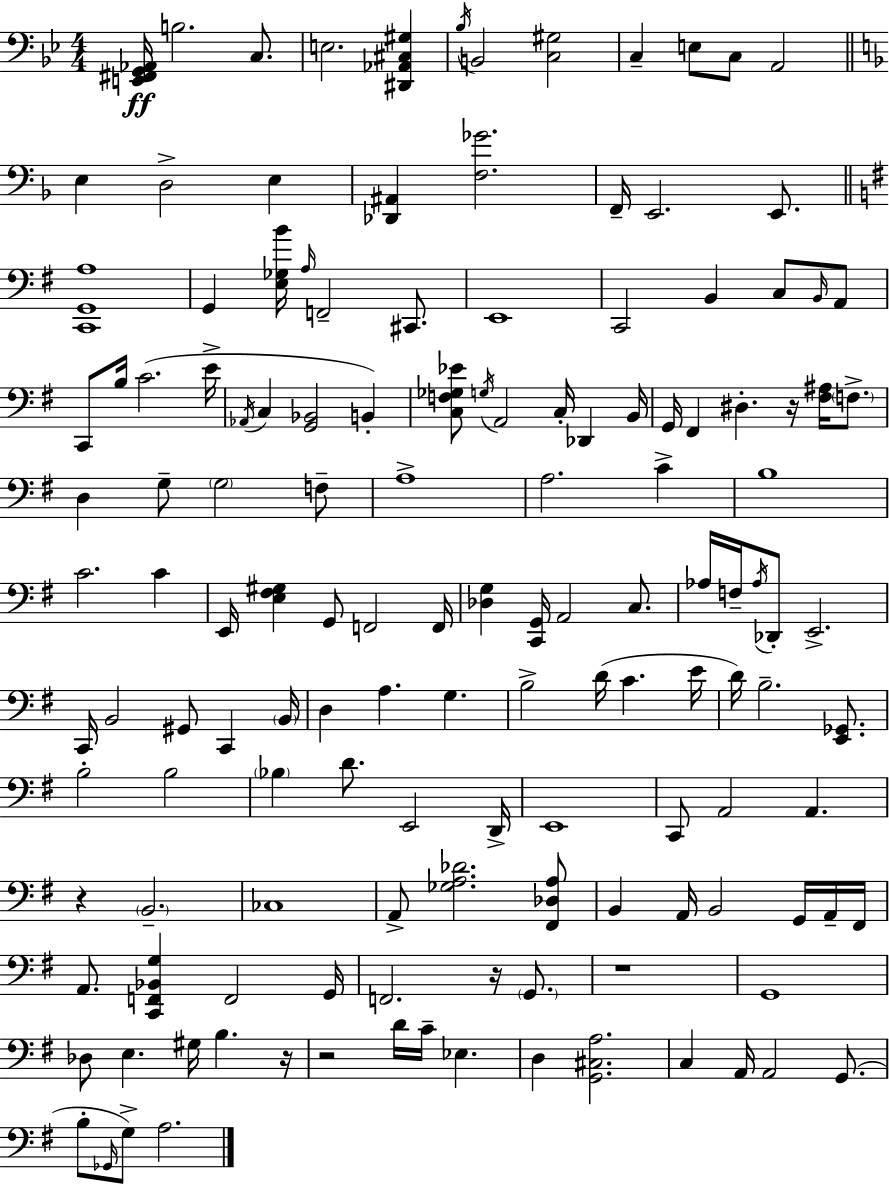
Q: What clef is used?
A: bass